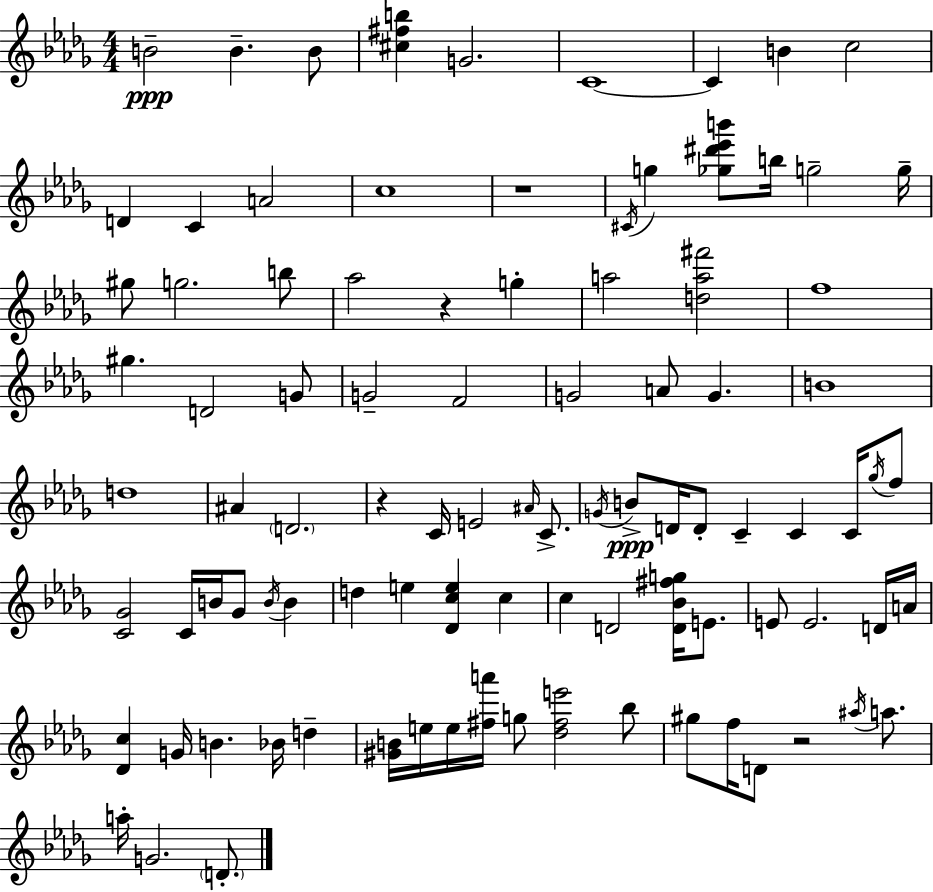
{
  \clef treble
  \numericTimeSignature
  \time 4/4
  \key bes \minor
  b'2--\ppp b'4.-- b'8 | <cis'' fis'' b''>4 g'2. | c'1~ | c'4 b'4 c''2 | \break d'4 c'4 a'2 | c''1 | r1 | \acciaccatura { cis'16 } g''4 <ges'' dis''' ees''' b'''>8 b''16 g''2-- g''16-- | \break gis''8 g''2. b''8 | aes''2 r4 g''4-. | a''2 <d'' a'' fis'''>2 | f''1 | \break gis''4. d'2 g'8 | g'2-- f'2 | g'2 a'8 g'4. | b'1 | \break d''1 | ais'4 \parenthesize d'2. | r4 c'16 e'2 \grace { ais'16 } c'8.-> | \acciaccatura { g'16 } b'8->\ppp d'16 d'8-. c'4-- c'4 c'16 \acciaccatura { ges''16 } f''8 | \break <c' ges'>2 c'16 b'16 ges'8 \acciaccatura { b'16 } b'4 | d''4 e''4 <des' c'' e''>4 c''4 | c''4 d'2 <d' bes' fis'' g''>16 e'8. | e'8 e'2. d'16 a'16 | \break <des' c''>4 g'16 b'4. bes'16 d''4-- | <gis' b'>16 e''16 e''16 <fis'' a'''>16 g''8 <des'' fis'' e'''>2 bes''8 | gis''8 f''16 d'8 r2 \acciaccatura { ais''16 } a''8. | a''16-. g'2. \parenthesize d'8.-. | \break \bar "|."
}